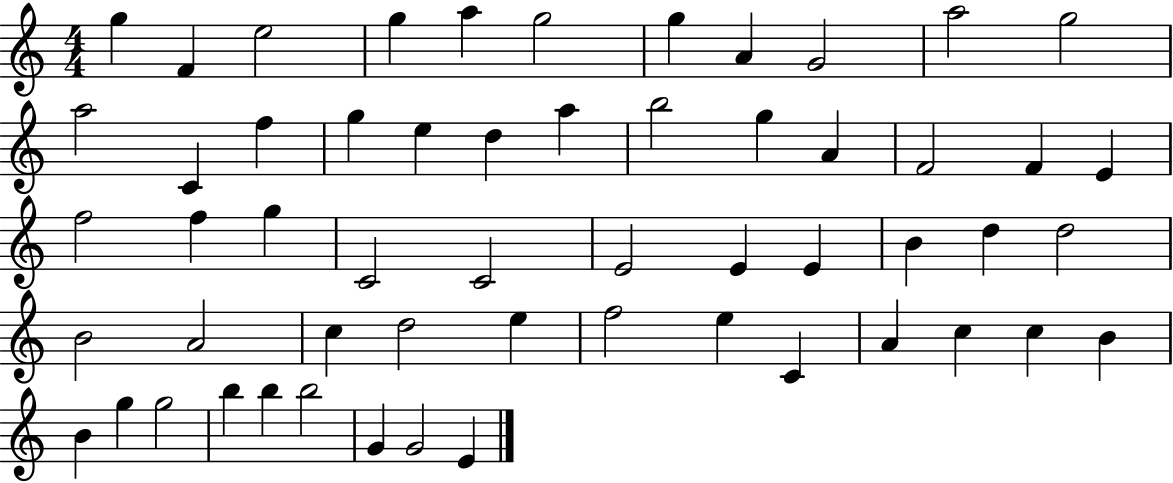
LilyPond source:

{
  \clef treble
  \numericTimeSignature
  \time 4/4
  \key c \major
  g''4 f'4 e''2 | g''4 a''4 g''2 | g''4 a'4 g'2 | a''2 g''2 | \break a''2 c'4 f''4 | g''4 e''4 d''4 a''4 | b''2 g''4 a'4 | f'2 f'4 e'4 | \break f''2 f''4 g''4 | c'2 c'2 | e'2 e'4 e'4 | b'4 d''4 d''2 | \break b'2 a'2 | c''4 d''2 e''4 | f''2 e''4 c'4 | a'4 c''4 c''4 b'4 | \break b'4 g''4 g''2 | b''4 b''4 b''2 | g'4 g'2 e'4 | \bar "|."
}